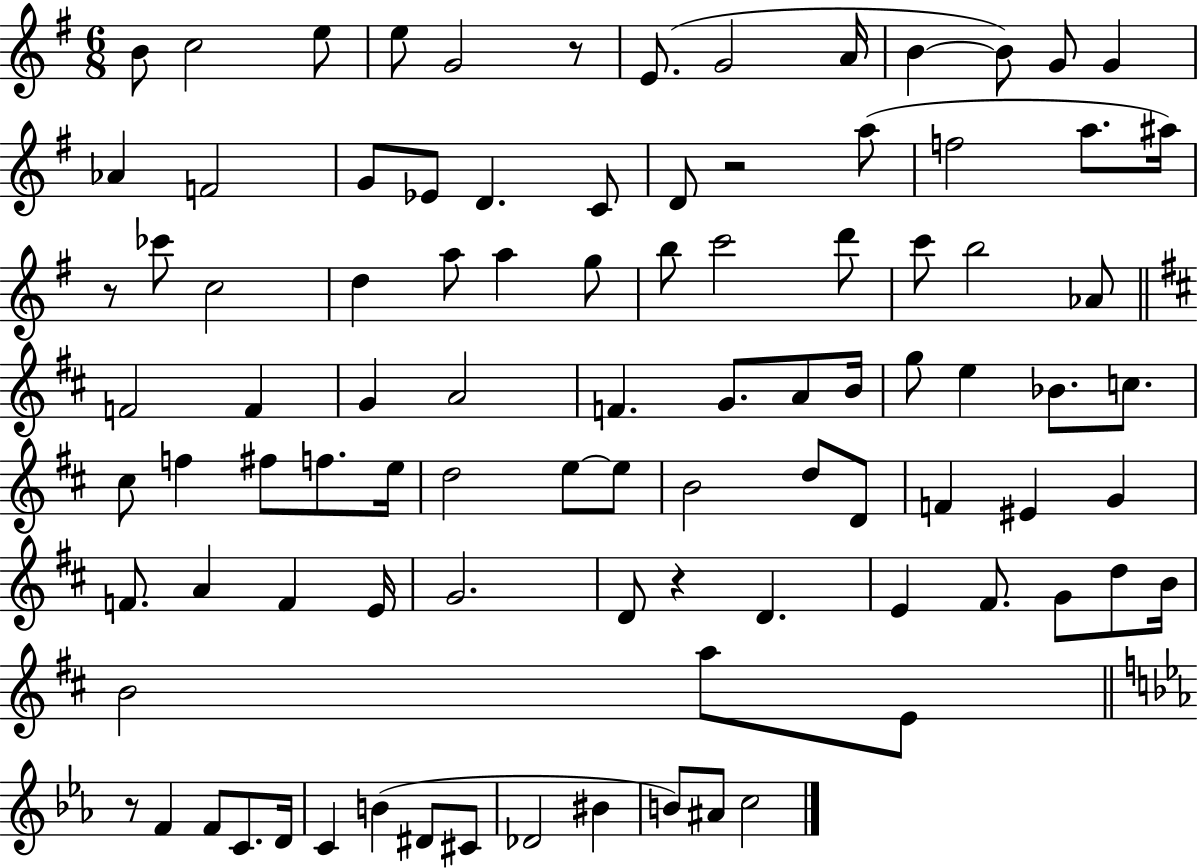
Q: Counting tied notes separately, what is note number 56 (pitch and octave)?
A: B4